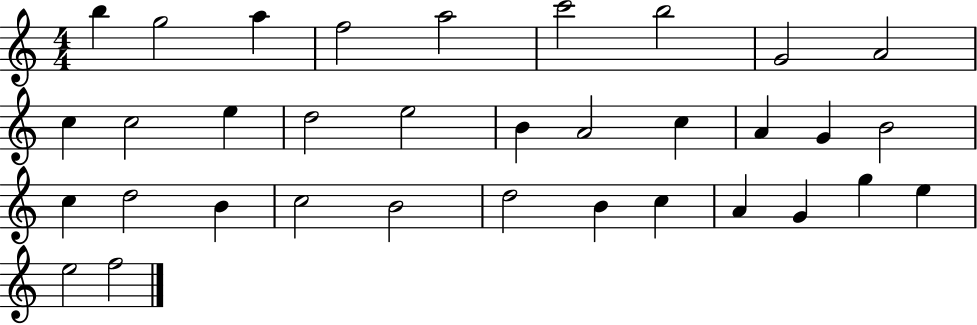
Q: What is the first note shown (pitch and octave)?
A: B5